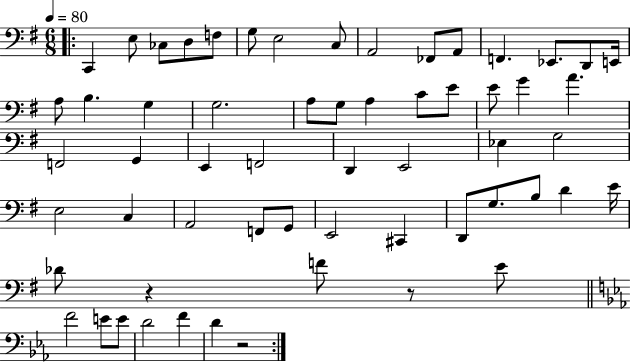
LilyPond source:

{
  \clef bass
  \numericTimeSignature
  \time 6/8
  \key g \major
  \tempo 4 = 80
  \repeat volta 2 { \bar ".|:" c,4 e8 ces8 d8 f8 | g8 e2 c8 | a,2 fes,8 a,8 | f,4. ees,8. d,8 e,16 | \break a8 b4. g4 | g2. | a8 g8 a4 c'8 e'8 | e'8 g'4 a'4. | \break f,2 g,4 | e,4 f,2 | d,4 e,2 | ees4 g2 | \break e2 c4 | a,2 f,8 g,8 | e,2 cis,4 | d,8 g8. b8 d'4 e'16 | \break des'8 r4 f'8 r8 e'8 | \bar "||" \break \key ees \major f'2 e'8 e'8 | d'2 f'4 | d'4 r2 | }
}